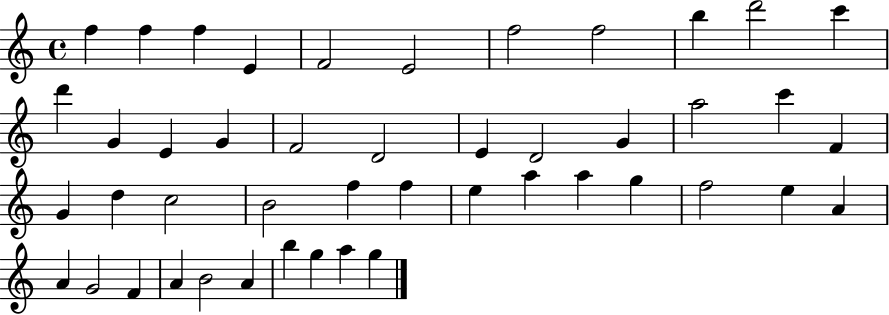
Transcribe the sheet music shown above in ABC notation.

X:1
T:
M:C
L:1/8
K:C
f2 f2 f2 E2 | F4 E4 | f4 f4 | b2 d'4 c'2 |
d'2 G2 E2 G2 | F4 D4 | E2 D4 G2 | a4 c'2 F2 |
G2 d2 c4 | B4 f2 f2 | e2 a2 a2 g2 | f4 e2 A2 |
A2 G4 F2 | A2 B4 A2 | b2 g2 a2 g2 |]